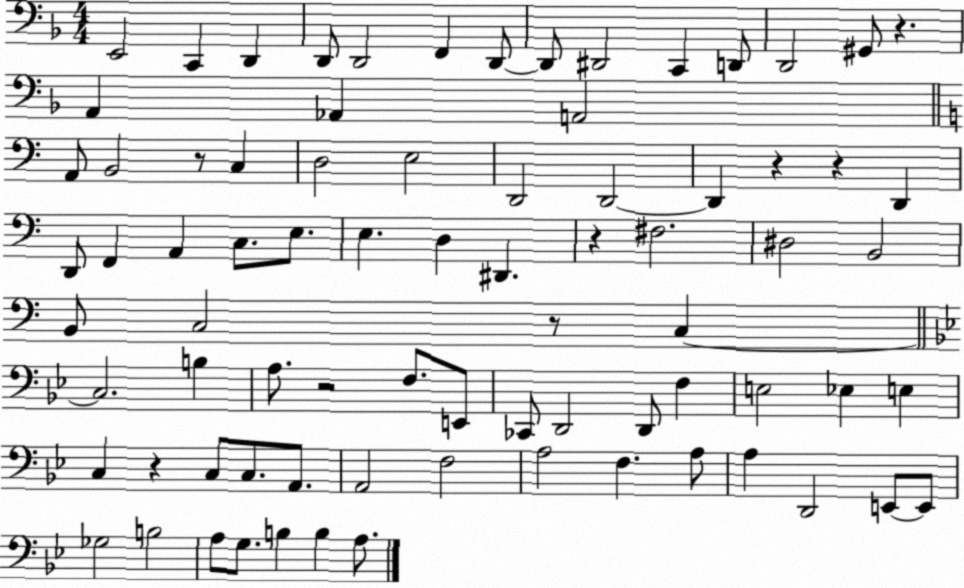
X:1
T:
M:4/4
L:1/8
K:F clef=bass
E,,4 C,,2 D,,2 | D,, D,,4 F,,2 D,,- | D,, ^D,,4 C,,2 =D,, | D,,4 ^G,, z3 |
A,,2 _A,,2 =A,,4 ||
K:C clef=bass
A,, B,,4 z C,2 | D,4 E,4 | D,,4 D,,4- | D,,2 z2 z2 D,,2 |
D,, F,,2 A,,2 C,3/2 E,3/2 | E,3 D,2 ^D,,3 | z2 ^F,6 | ^D,4 B,,4 |
B,, C,4 z C,2- ||
K:Bb clef=bass
C,6 =B,2 | A,3/2 z4 F,3/2 =E,, | _C,, D,,4 D,, F,2 | =E,4 _E,2 =E,2 |
C,2 z2 C, C,3/2 A,,3/2 | A,,4 F,4 | A,4 F,3 A, | A,2 D,,4 =E,,- =E,, |
_G,4 =B,4 | A, G,3/2 =B,2 =B,2 A,3/2 |]